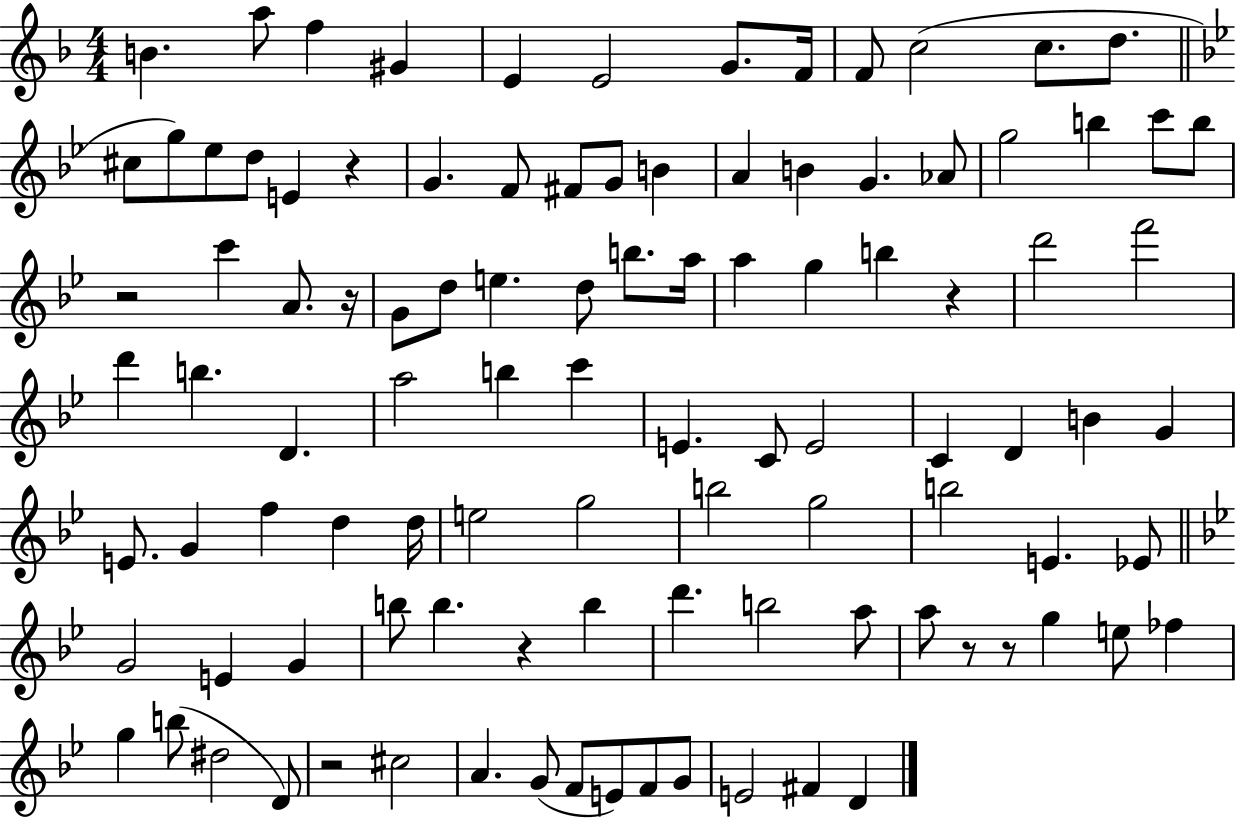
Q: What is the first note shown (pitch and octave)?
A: B4